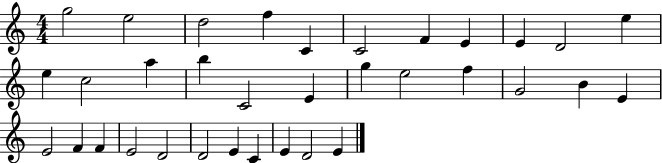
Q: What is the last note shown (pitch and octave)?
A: E4